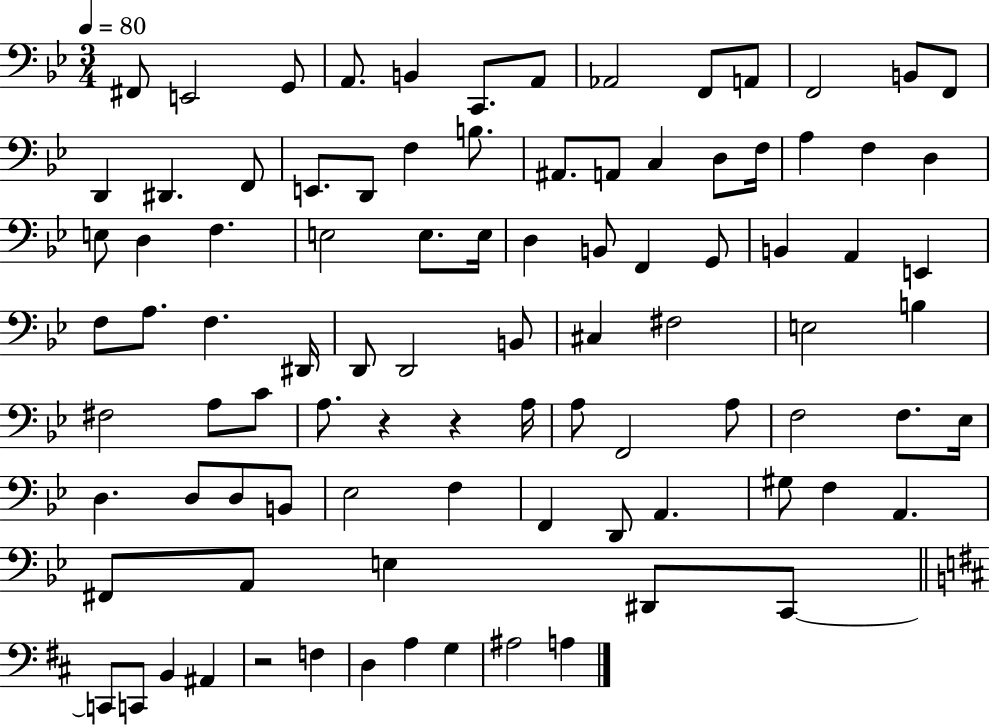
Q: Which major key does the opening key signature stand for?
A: Bb major